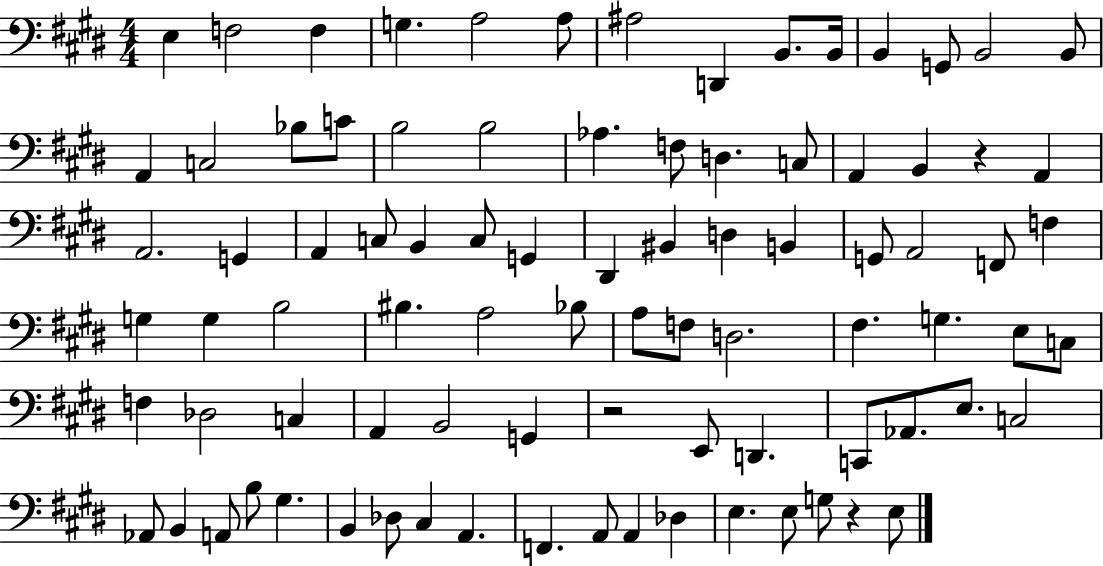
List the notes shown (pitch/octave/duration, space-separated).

E3/q F3/h F3/q G3/q. A3/h A3/e A#3/h D2/q B2/e. B2/s B2/q G2/e B2/h B2/e A2/q C3/h Bb3/e C4/e B3/h B3/h Ab3/q. F3/e D3/q. C3/e A2/q B2/q R/q A2/q A2/h. G2/q A2/q C3/e B2/q C3/e G2/q D#2/q B#2/q D3/q B2/q G2/e A2/h F2/e F3/q G3/q G3/q B3/h B#3/q. A3/h Bb3/e A3/e F3/e D3/h. F#3/q. G3/q. E3/e C3/e F3/q Db3/h C3/q A2/q B2/h G2/q R/h E2/e D2/q. C2/e Ab2/e. E3/e. C3/h Ab2/e B2/q A2/e B3/e G#3/q. B2/q Db3/e C#3/q A2/q. F2/q. A2/e A2/q Db3/q E3/q. E3/e G3/e R/q E3/e